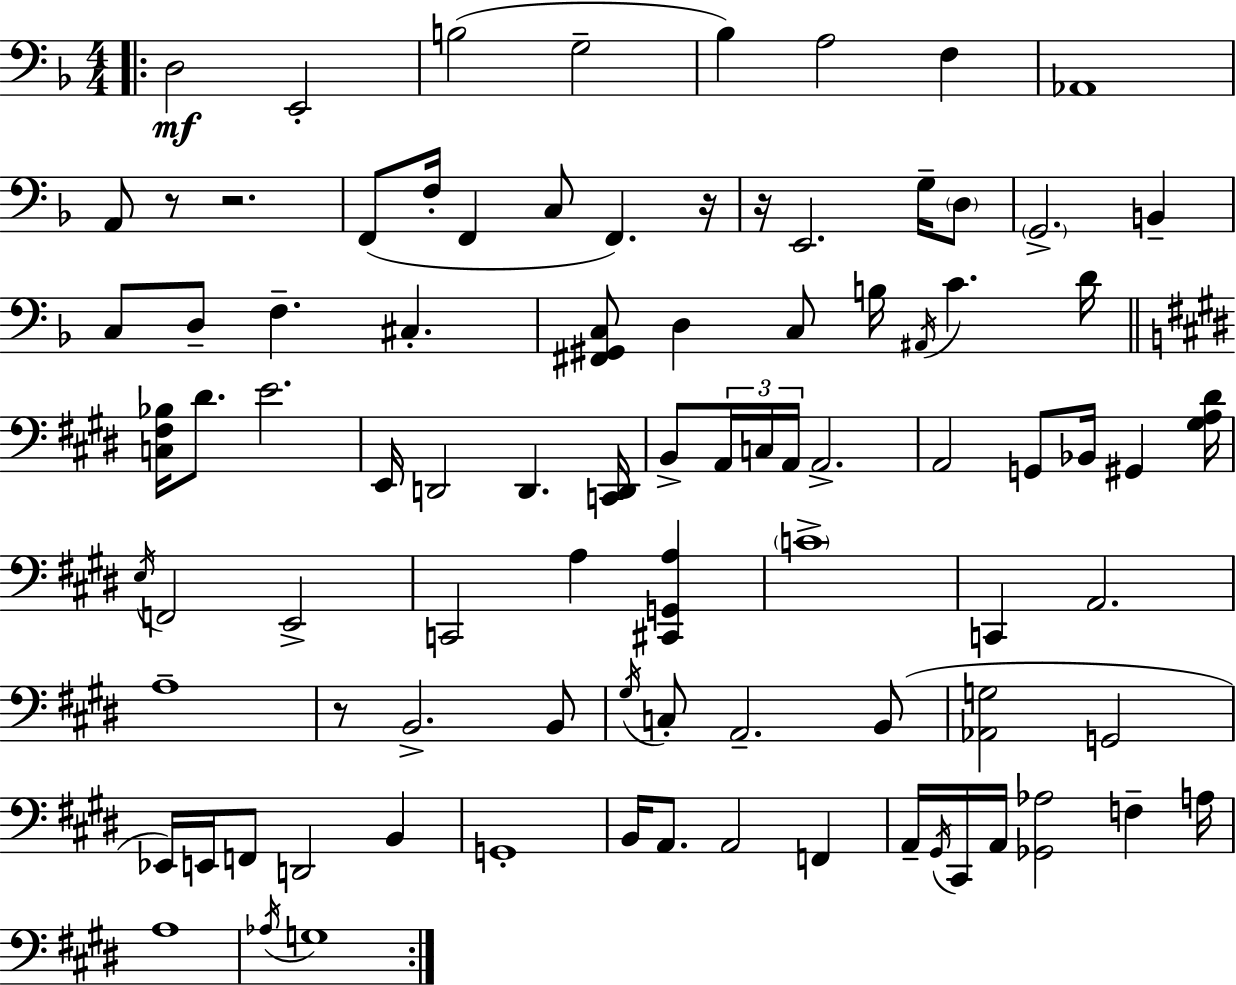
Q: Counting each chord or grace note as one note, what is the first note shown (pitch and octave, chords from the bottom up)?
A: D3